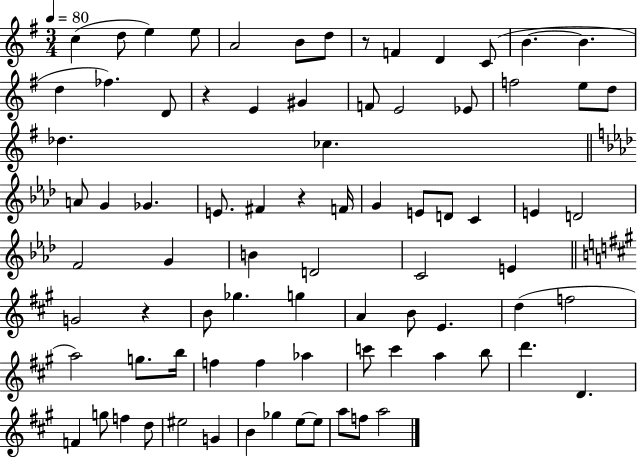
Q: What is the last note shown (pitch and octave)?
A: A5